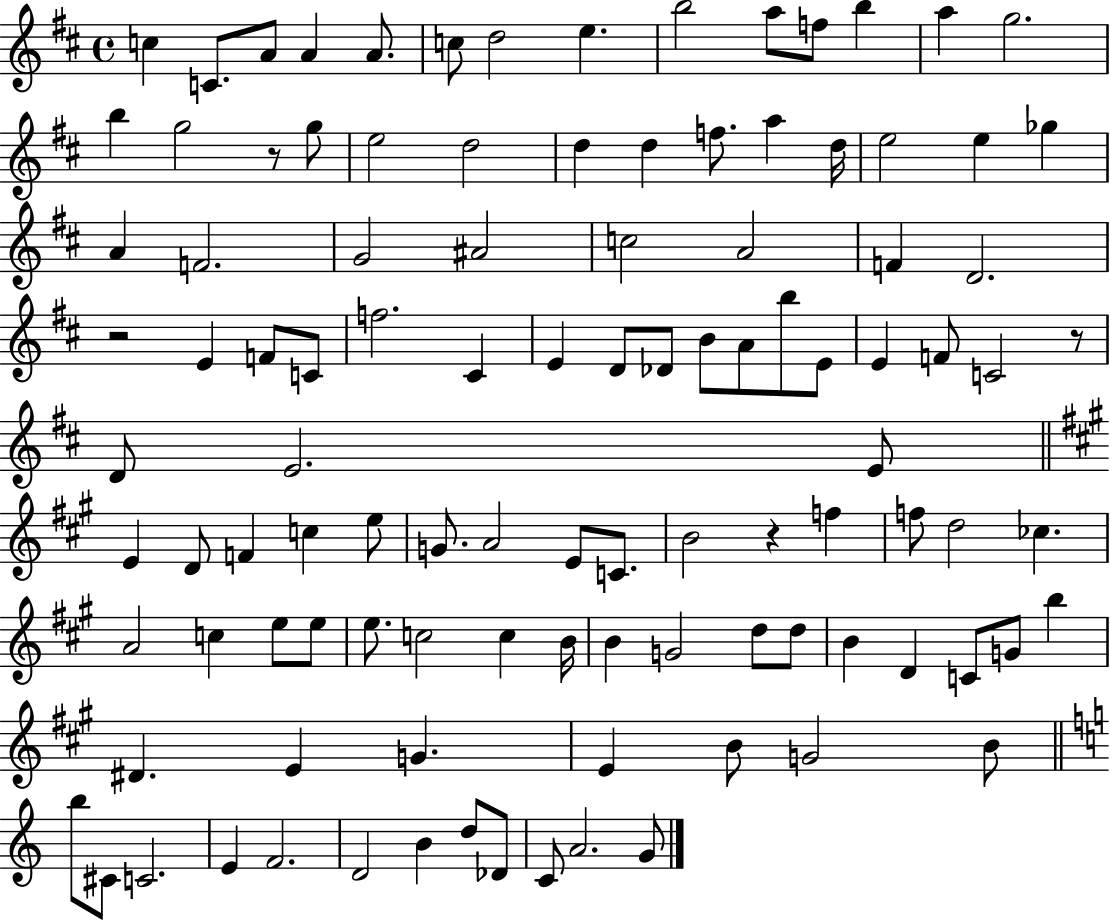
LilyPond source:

{
  \clef treble
  \time 4/4
  \defaultTimeSignature
  \key d \major
  c''4 c'8. a'8 a'4 a'8. | c''8 d''2 e''4. | b''2 a''8 f''8 b''4 | a''4 g''2. | \break b''4 g''2 r8 g''8 | e''2 d''2 | d''4 d''4 f''8. a''4 d''16 | e''2 e''4 ges''4 | \break a'4 f'2. | g'2 ais'2 | c''2 a'2 | f'4 d'2. | \break r2 e'4 f'8 c'8 | f''2. cis'4 | e'4 d'8 des'8 b'8 a'8 b''8 e'8 | e'4 f'8 c'2 r8 | \break d'8 e'2. e'8 | \bar "||" \break \key a \major e'4 d'8 f'4 c''4 e''8 | g'8. a'2 e'8 c'8. | b'2 r4 f''4 | f''8 d''2 ces''4. | \break a'2 c''4 e''8 e''8 | e''8. c''2 c''4 b'16 | b'4 g'2 d''8 d''8 | b'4 d'4 c'8 g'8 b''4 | \break dis'4. e'4 g'4. | e'4 b'8 g'2 b'8 | \bar "||" \break \key a \minor b''8 cis'8 c'2. | e'4 f'2. | d'2 b'4 d''8 des'8 | c'8 a'2. g'8 | \break \bar "|."
}